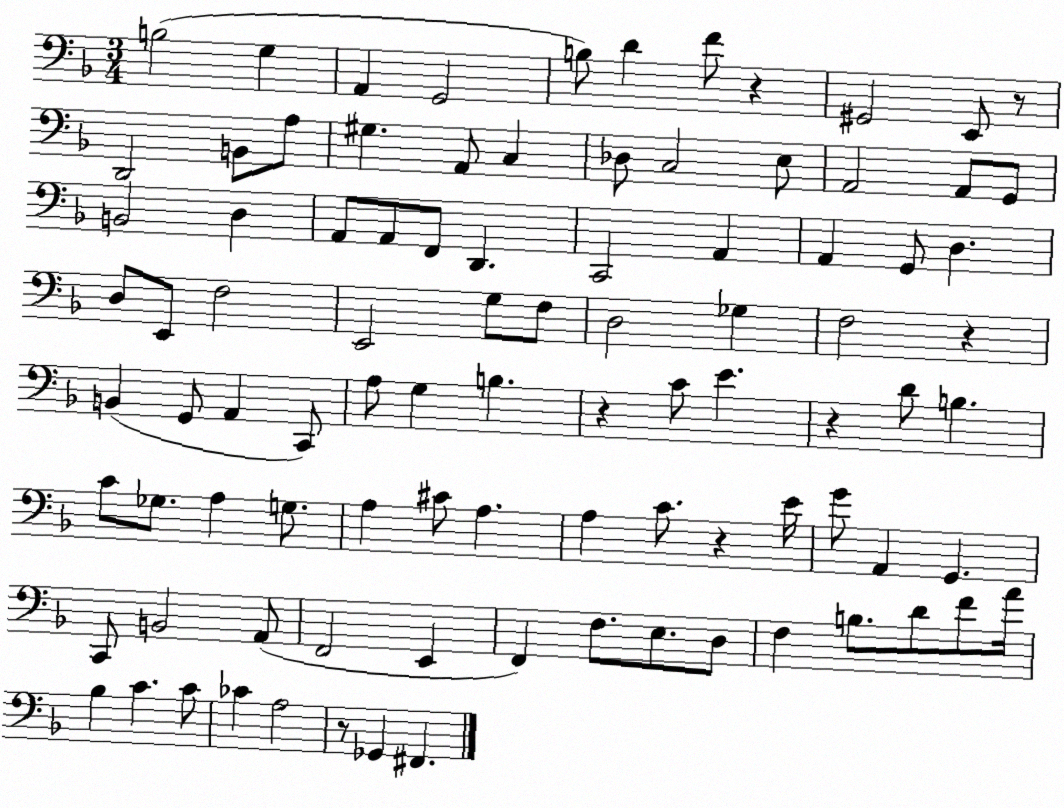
X:1
T:
M:3/4
L:1/8
K:F clef=bass
(=B,4 G,2 | A,,2 G,,4 | =B,) D2 F z2 | ^G,,4 E,, z |
D,,4 =B,, A, | ^G,3 A,, C,2 | _D, C,4 E, | A,,4 A,, G,, |
=B,,4 D,2 | A,, A,, F,, D,,3 | C,,4 A,,2 | A,,2 G,, D,3 |
D, E,, F,4 | E,,4 G, F, | D,4 _G,2 | F,4 z2 |
(=B,,2 G,, A,,2 C,,) | A, G,2 =B,3 | z2 C E3 | z2 D =B,3 |
C _G,3/2 A,2 =G,3/2 | A,2 ^C A,3 | A,2 C3/2 z2 E/2 | G A,,2 G,,3 |
C,, =B,,4 (A,, | F,,4 E,,2 | F,,2) F,3/2 E,3/2 D, | F,2 =B,3/2 D F A/2 |
B,2 C3 C | _C2 A,4 | z _G,,2 ^F,,3 |]